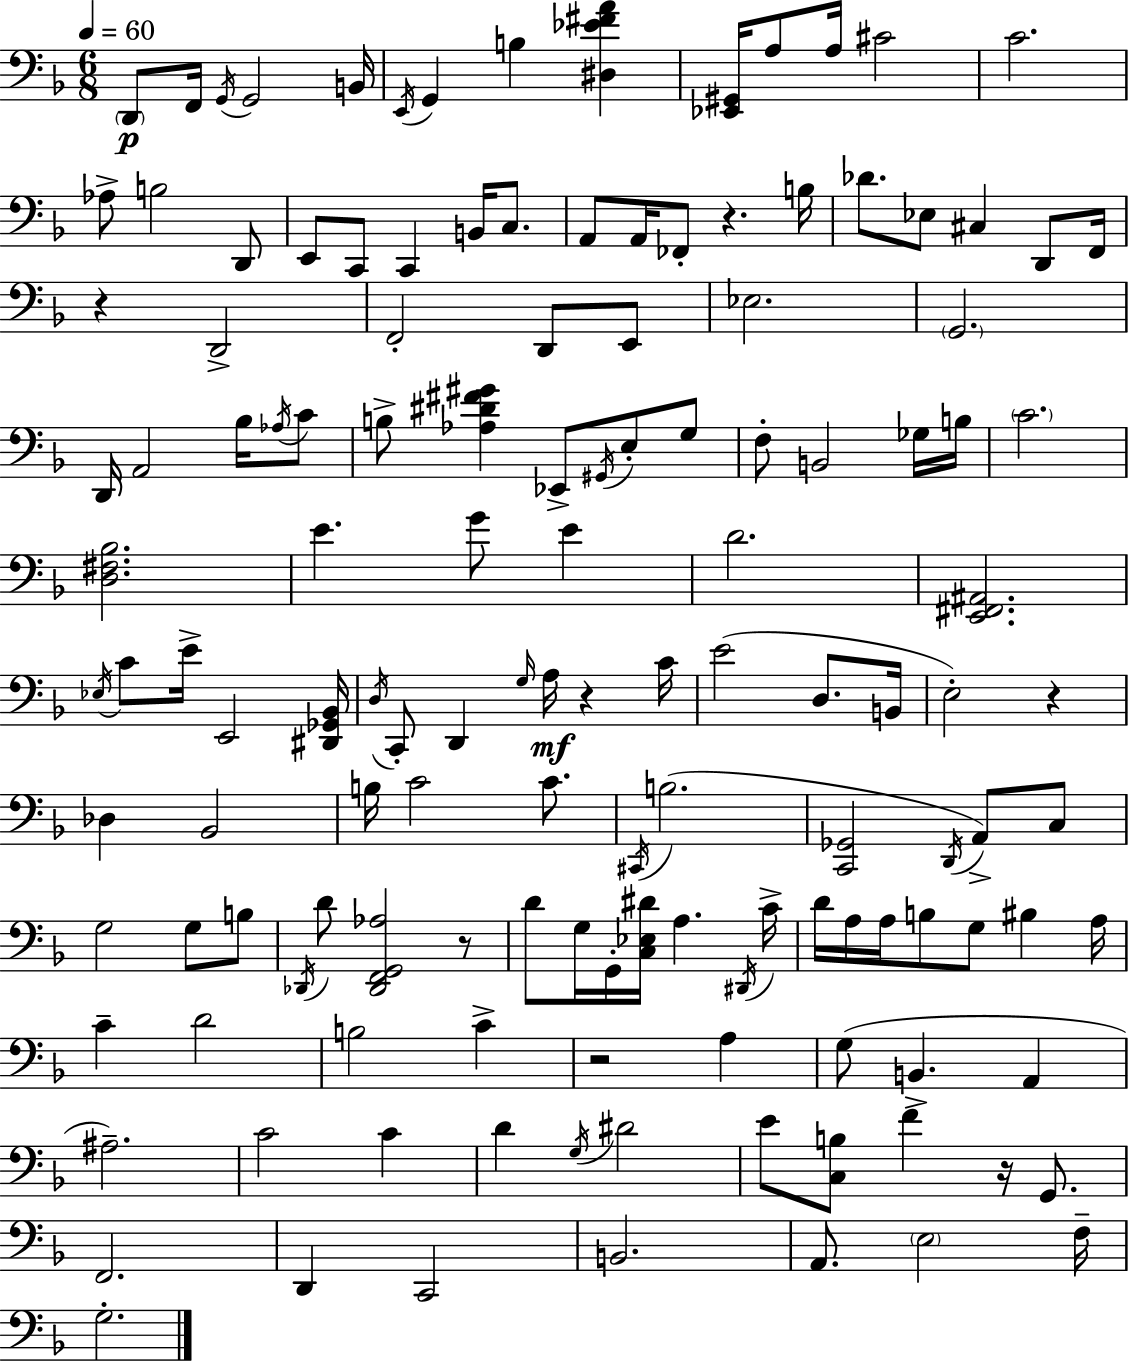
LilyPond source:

{
  \clef bass
  \numericTimeSignature
  \time 6/8
  \key f \major
  \tempo 4 = 60
  \parenthesize d,8\p f,16 \acciaccatura { g,16 } g,2 b,16 | \acciaccatura { e,16 } g,4 b4 <dis ees' fis' a'>4 | <ees, gis,>16 a8 a16 cis'2 | c'2. | \break aes8-> b2 d,8 | e,8 c,8 c,4 b,16 c8. | a,8 a,16 fes,8-. r4. b16 | des'8. ees8 cis4 d,8 f,16 | \break r4 d,2-> | f,2-. d,8 e,8 | ees2. | \parenthesize g,2. | \break d,16 a,2 bes16 \acciaccatura { aes16 } c'8 | b8-> <aes dis' fis' gis'>4 ees,8-> \acciaccatura { gis,16 } e8-. g8 | f8-. b,2 ges16 b16 | \parenthesize c'2. | \break <d fis bes>2. | e'4. g'8 e'4 | d'2. | <e, fis, ais,>2. | \break \acciaccatura { ees16 } c'8 e'16-> e,2 <dis, ges, bes,>16 | \acciaccatura { d16 } c,8-. d,4 \grace { g16 }\mf a16 r4 c'16 | e'2( d8. b,16 | e2-.) r4 | \break des4 bes,2 | b16 c'2 c'8. | \acciaccatura { cis,16 }( b2. | <c, ges,>2 \acciaccatura { d,16 } a,8->) c8 | \break g2 g8 b8 | \acciaccatura { des,16 } d'8 <des, f, g, aes>2 r8 | d'8 g16 g,16-. <c ees dis'>16 a4. \acciaccatura { dis,16 } c'16-> | d'16 a16 a16 b8 g8 bis4 a16 | \break c'4-- d'2 | b2 c'4-> | r2 a4 | g8( b,4.-> a,4 | \break ais2.--) | c'2 c'4 | d'4 \acciaccatura { g16 } dis'2 | e'8 <c b>8 f'4 r16 g,8. | \break f,2. | d,4 c,2 | b,2. | a,8. \parenthesize e2 f16-- | \break g2.-. | \bar "|."
}